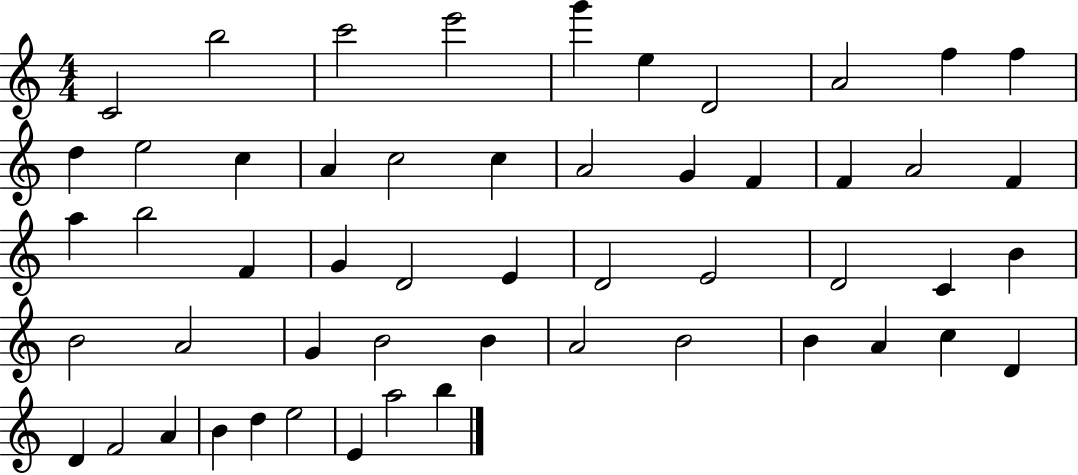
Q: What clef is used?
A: treble